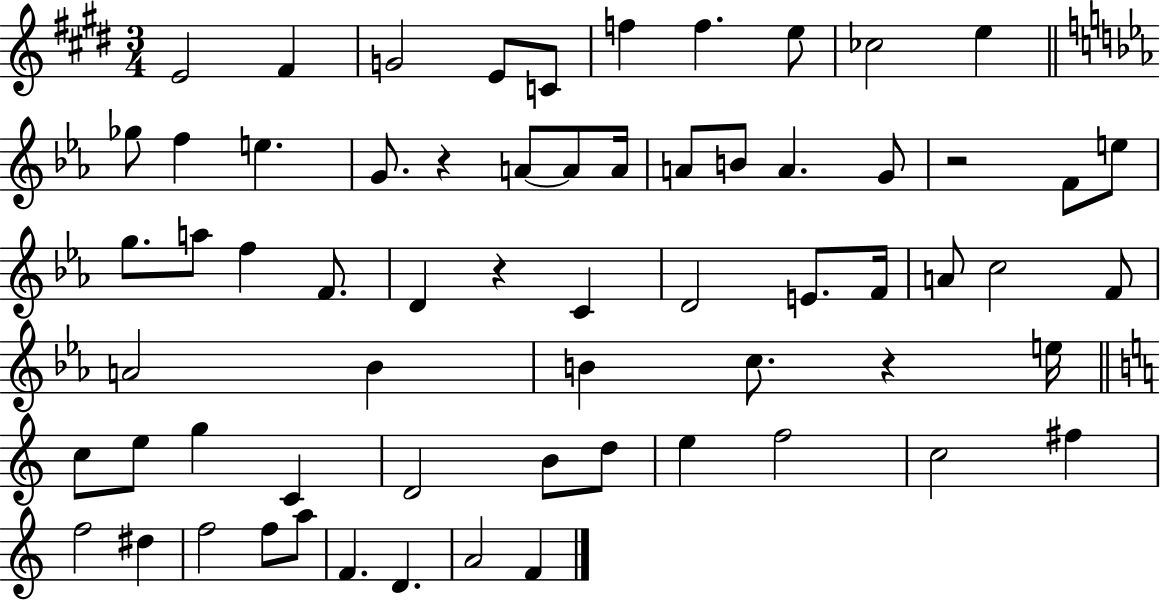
X:1
T:
M:3/4
L:1/8
K:E
E4 F2 | =G4 E =C | =f2 =f3 e | _c4 e2 ||
K:Eb
_g f2 =e3 | G3/2 z2 =A- =A =A/2 | =A =B =A3 G | z4 F =e |
g3/2 =a f2 F3/2 | D2 z2 C2 | D4 =E3/2 F/2 | =A c4 F |
=A4 B2 | =B2 c3/2 z2 =e/2 ||
K:C
c e g2 C2 | D4 B d | e2 f4 | c4 ^f2 |
f4 ^d2 | f4 f a | F3 D3 | A4 F2 |]